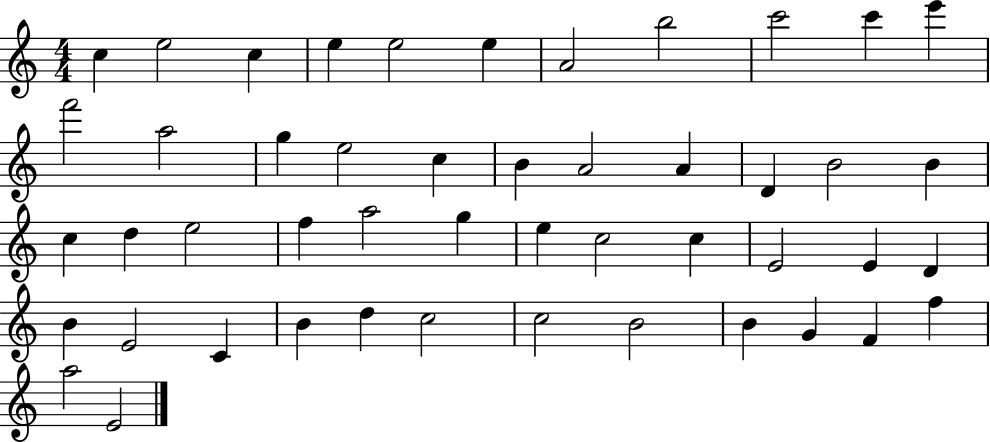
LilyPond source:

{
  \clef treble
  \numericTimeSignature
  \time 4/4
  \key c \major
  c''4 e''2 c''4 | e''4 e''2 e''4 | a'2 b''2 | c'''2 c'''4 e'''4 | \break f'''2 a''2 | g''4 e''2 c''4 | b'4 a'2 a'4 | d'4 b'2 b'4 | \break c''4 d''4 e''2 | f''4 a''2 g''4 | e''4 c''2 c''4 | e'2 e'4 d'4 | \break b'4 e'2 c'4 | b'4 d''4 c''2 | c''2 b'2 | b'4 g'4 f'4 f''4 | \break a''2 e'2 | \bar "|."
}